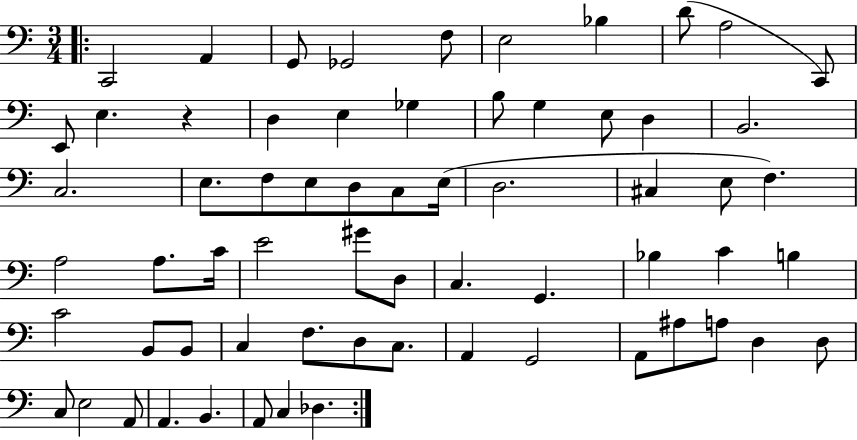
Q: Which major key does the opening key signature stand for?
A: C major